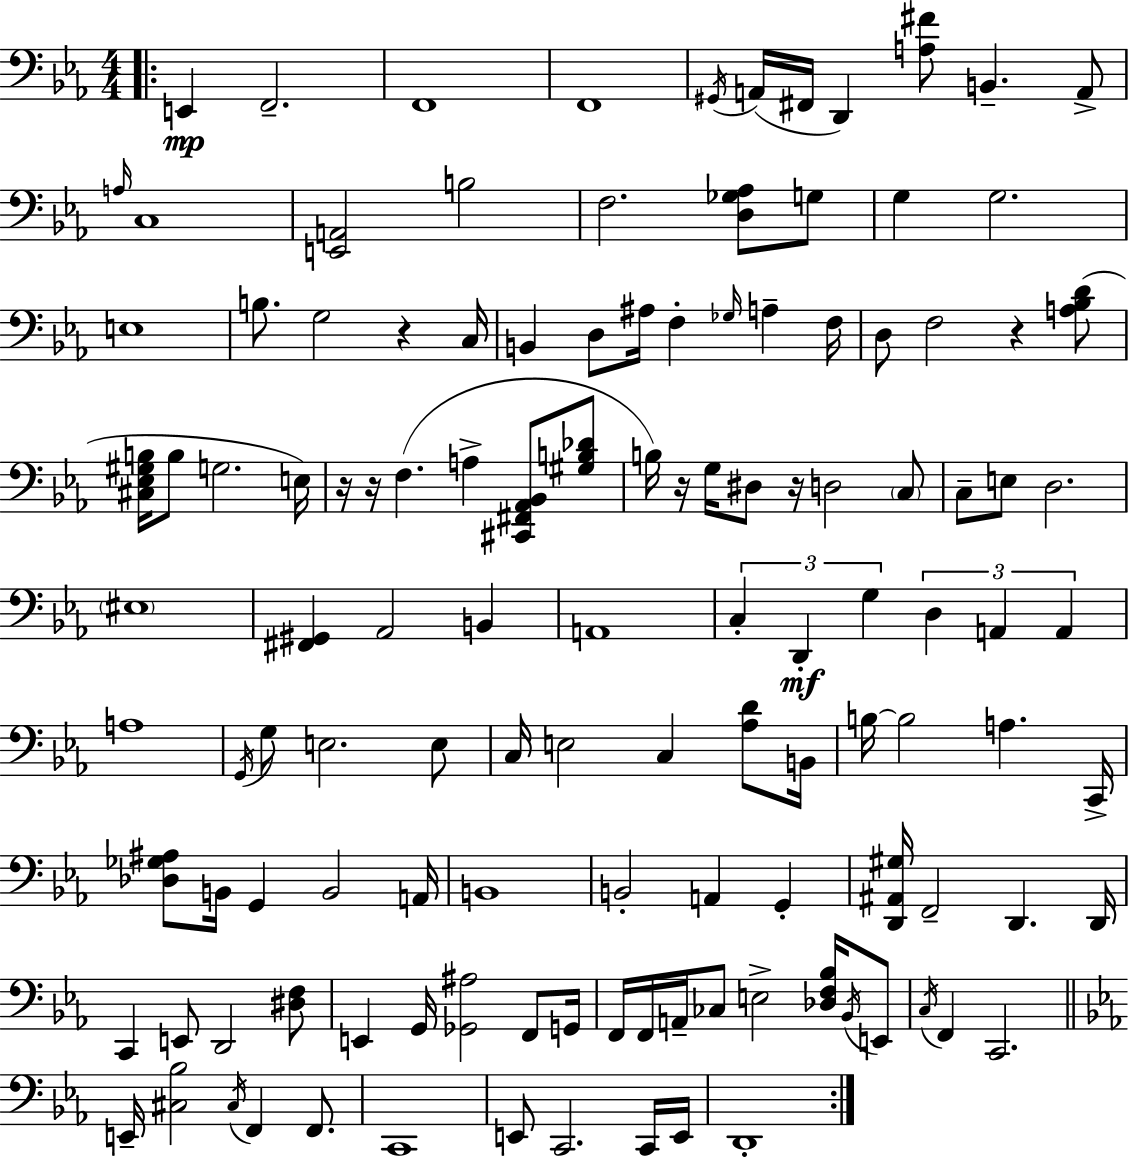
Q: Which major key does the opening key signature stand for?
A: Eb major